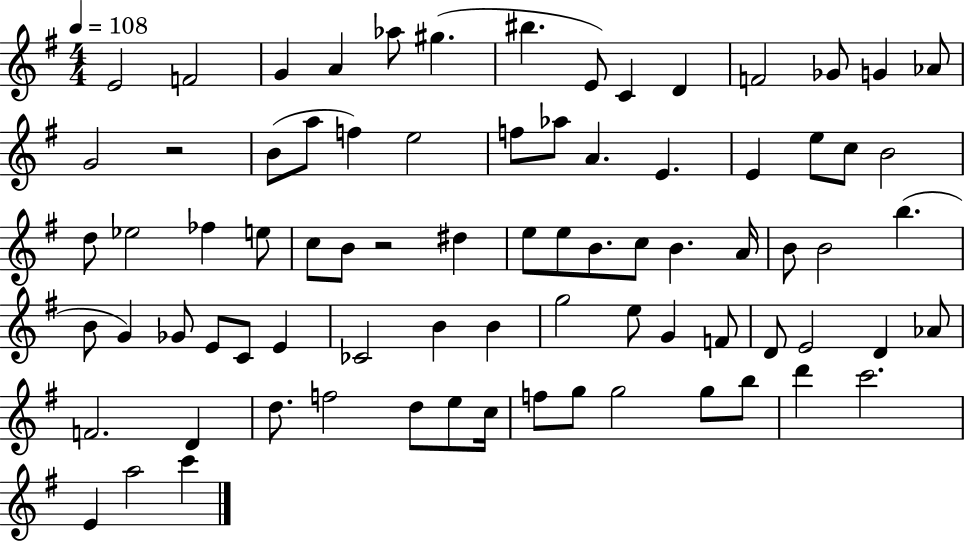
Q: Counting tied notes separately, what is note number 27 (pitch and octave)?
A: B4